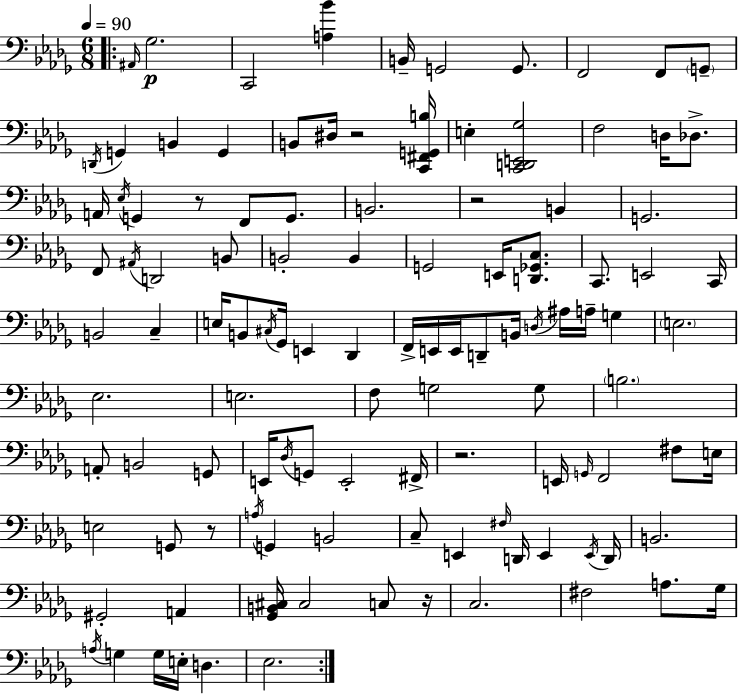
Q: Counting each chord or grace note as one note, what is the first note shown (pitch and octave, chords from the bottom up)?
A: A#2